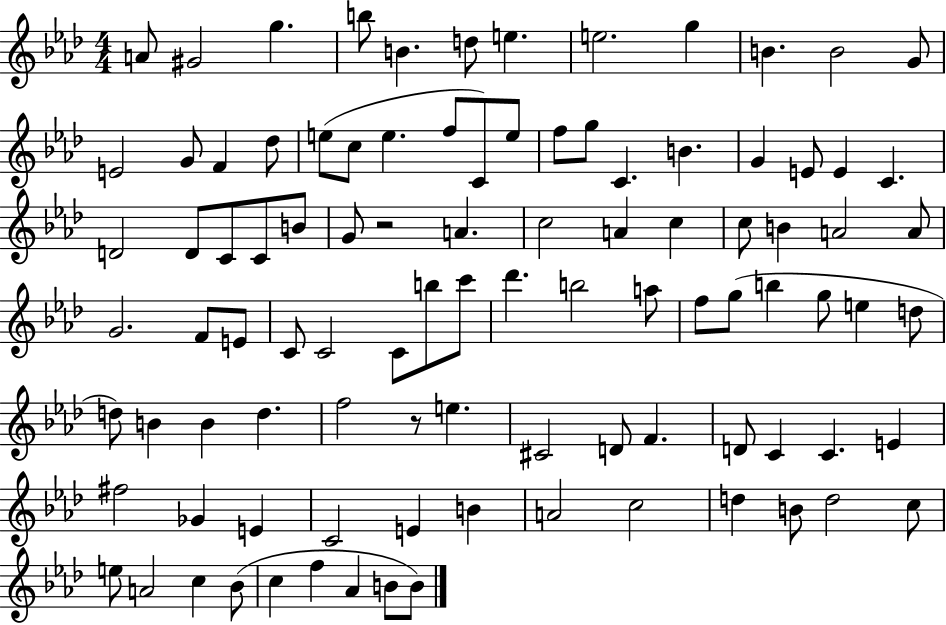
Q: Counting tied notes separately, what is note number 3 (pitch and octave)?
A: G5